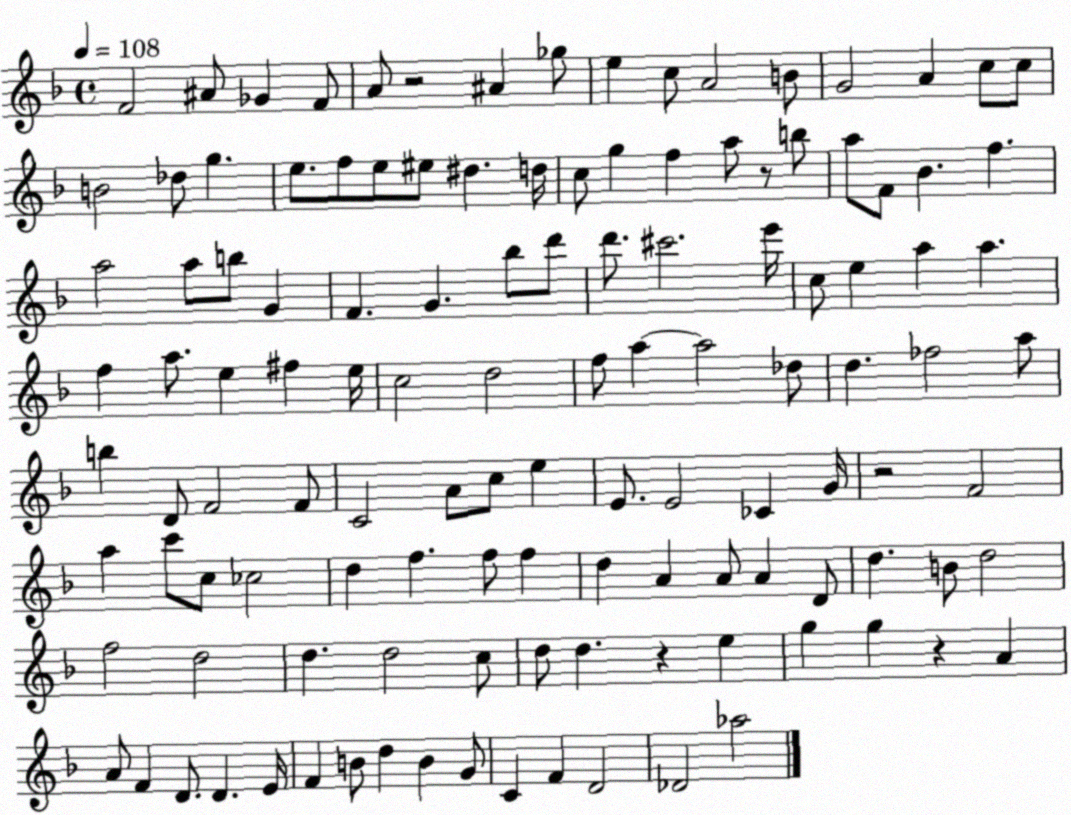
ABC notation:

X:1
T:
M:C
L:1/8
Q:1/4=108
K:F
F4 ^A _G2 F | A z4 ^A2 _g | e2 c A4 =B | G4 A2 c c |
=B4 _d g3 | e3/2 f e ^e ^d3 =d/2 | c g2 f2 a z =b | a F B3 f3 |
a4 a =b G2 | F3 G3 b d' | d'3/2 ^c'6 e'/2 | c e2 a2 a3 |
f2 a3/2 e2 ^f2 e/2 | c4 d4 | f a2- a4 _d | d3 _f4 a |
=b2 D F4 F | C4 A c e2 | E3/2 E4 _C2 G/2 | z4 F4 |
a2 c' c _c4 | d2 f3 f f2 | d2 A2 A A2 D | d3 =B d4 |
f4 d4 | d3 d4 c | d d3 z2 e2 | g2 g2 z2 A2 |
A F2 D3/2 D3 E/2 | F2 =B d2 =B2 G | C2 F2 D4 | _D4 _a4 |]